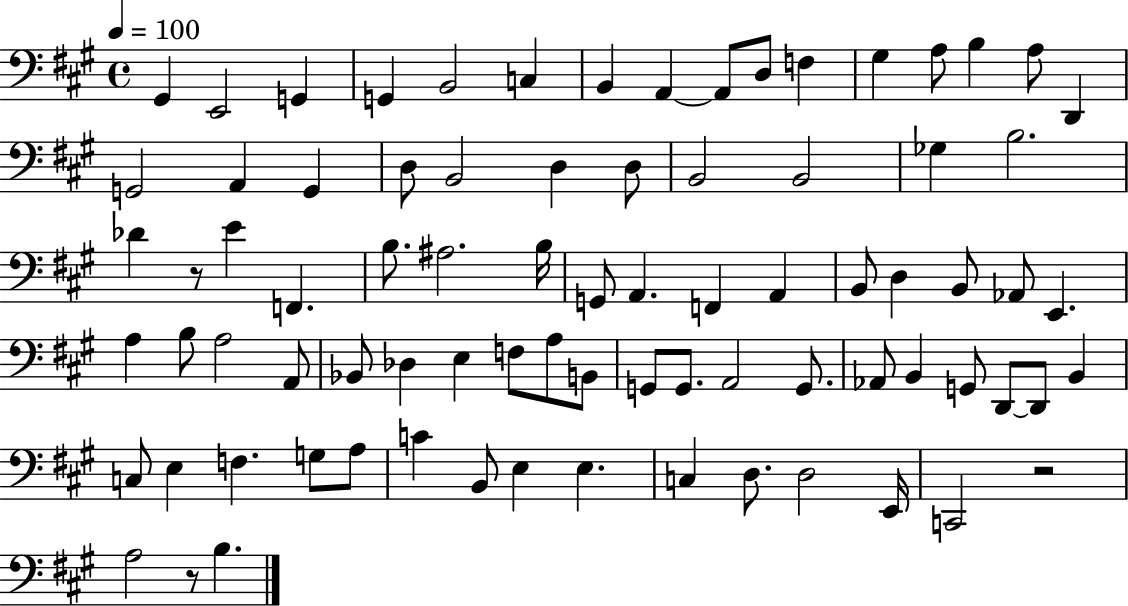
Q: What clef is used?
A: bass